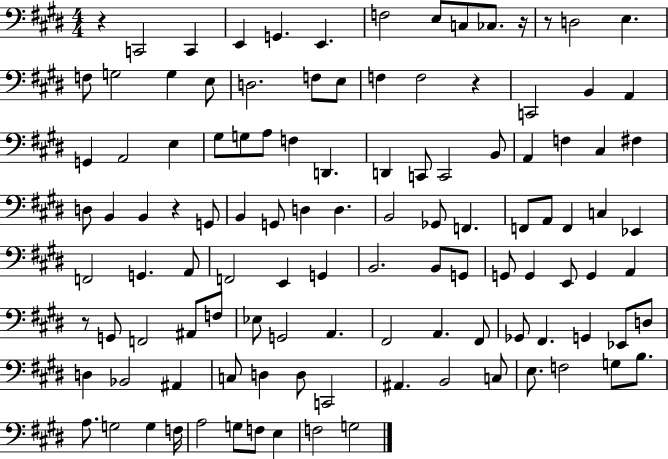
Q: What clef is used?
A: bass